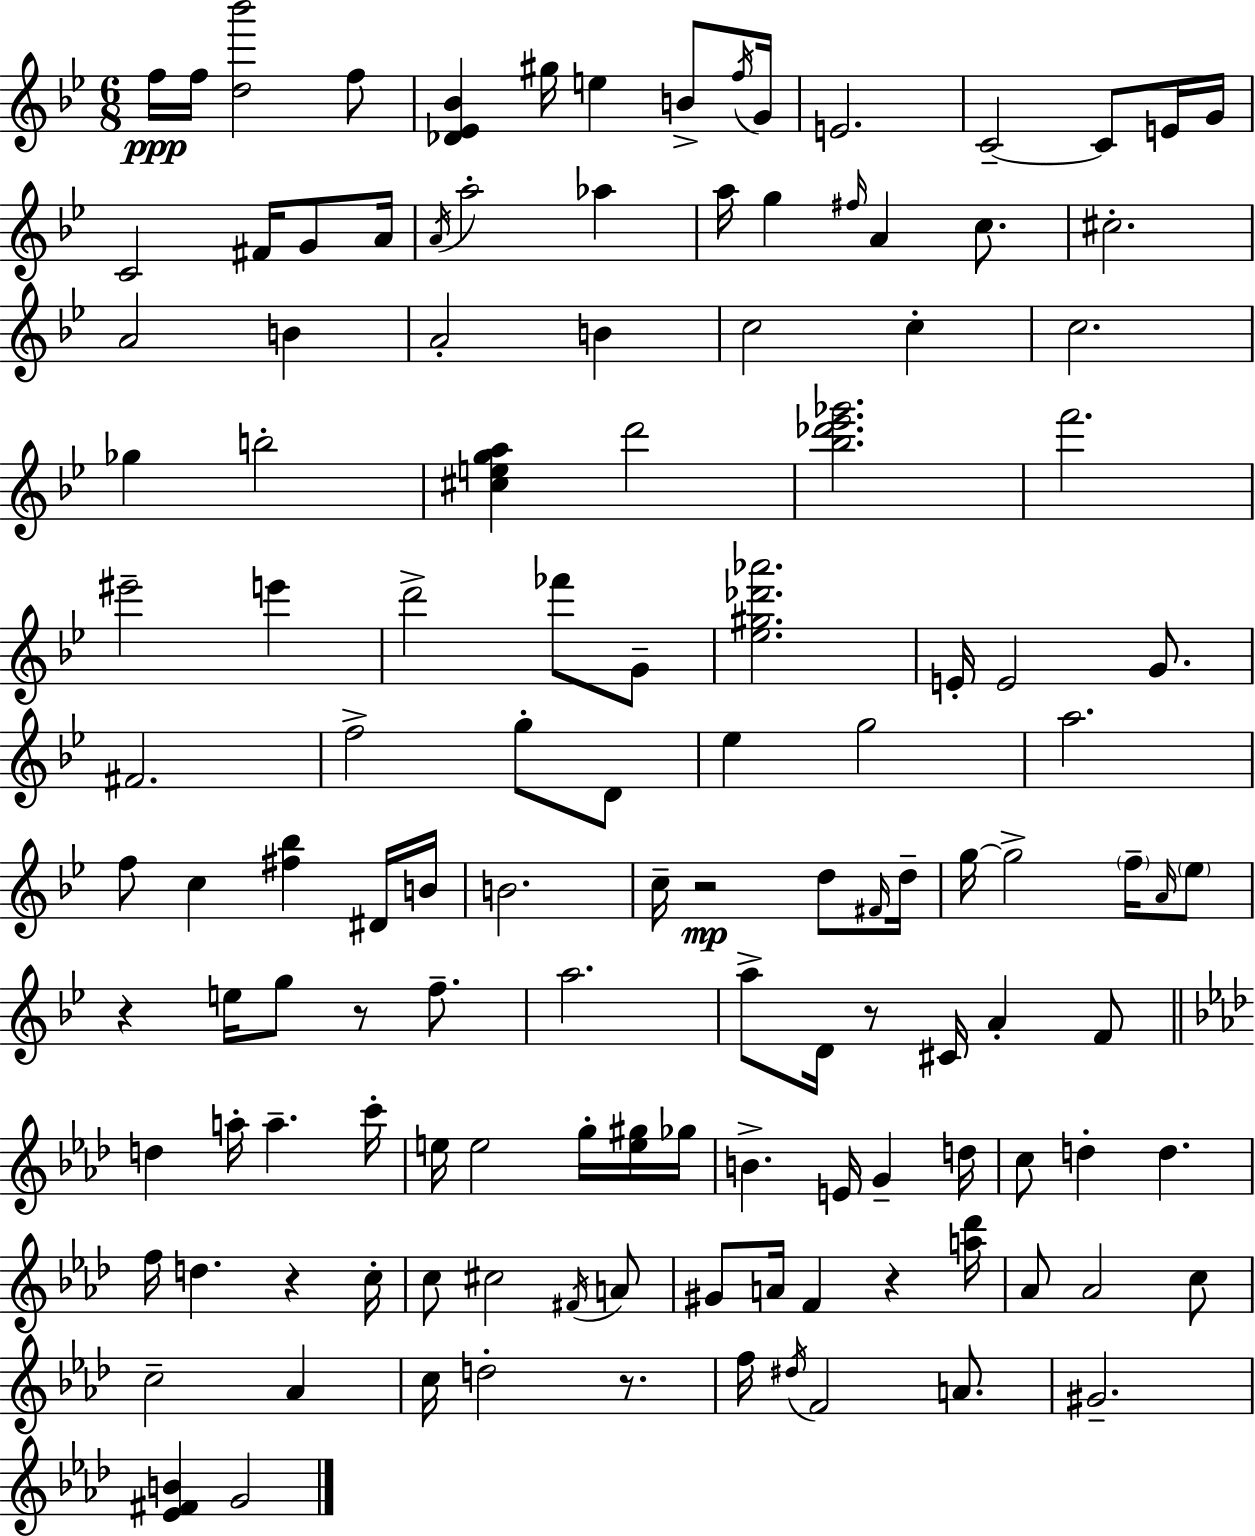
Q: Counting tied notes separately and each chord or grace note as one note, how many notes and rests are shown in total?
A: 129